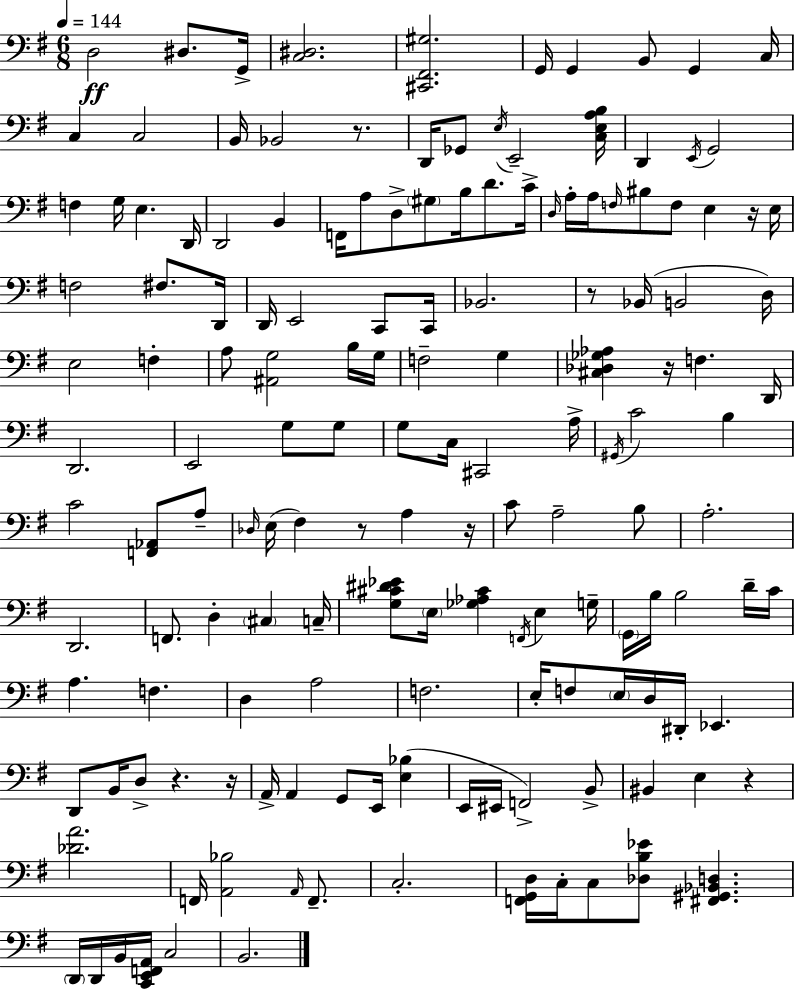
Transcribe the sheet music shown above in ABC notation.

X:1
T:
M:6/8
L:1/8
Q:1/4=144
K:G clef=bass
!ff!D,4 ^D,3/2 !accent!G,,/2 | [C,^D,]6 | [^C,,F,,^G,]6 | G,,/2 G,,2 B,, G,,2 C,/2 |
C,2 C,4 | B,,/2 _B,,4 z3/2 | D,,/2 _G,, {/E,/2} !tenuto!E,,4 [C,E,A,B,]/2 | D,,2 {/E,,/2} G,,4 |
=F,2 G,/2 E,3 D,,/2 | D,,4 B,,2 | =F,,/2 A, !accent!D, ^G, B,/2 D3/2 !accent!C/2 | {D,/2} .A,/2 A,/2 {=F,/2} ^B, =F, E,2 z/2 E,/2 |
=F,4 ^F,3/2 D,,/2 | D,,/2 E,,4 C,, C,,/2 | _B,,6 | z (_B,,/2 =B,,4 D,/2) |
E,4 .=F,2 | A, [^A,,G,]4 B,/2 G,/2 | !tenuto!=F,4 G,2 | [^C,_D,_G,_A,]2 z/2 =F,3 =D,,/2 |
D,,6 | E,,4 G, G, | G, C,/2 ^C,,4 !accent!A,/2 | {/^G,,/2} C4 B,2 |
C4 [=F,,_A,,] !tenuto!=A, | {_D,/2} (E,/2 F,2) z A,2 z/2 | C !tenuto!A,4 B, | .A,6 |
D,,6 | =F,,3/2 .D,2 ^C,2 !tenuto!=C,/2 | [G,^C^D_E] =E,/2 [_G,_A,^C]2 {/=F,,/2} =E,2 !tenuto!=G,/2 | G,,/2 B,/2 B,4 !tenuto!D/2 C/2 |
A,3 =F,3 | D,2 A,4 | =F,6 | .E,/2 =F, E,/2 D,/2 .^D,,/2 _E,,3 |
D,, B,,/2 !accent!D, z3 z/2 | !accent!A,,/2 A,,2 G,, E,,/2 ([E,_B,]2 | E,,/2 ^E,,/2 !accent!=F,,4) !accent!B,, | ^B,,2 E,2 z2 |
[_DA]6 | =F,,/2 [A,,_B,]4 {A,,/2} !tenuto!=F,,3/2 | .C,6 | [=F,,G,,D,]/2 .C,/2 C, [_D,B,_E] [^F,,^G,,_B,,=D,]3 |
D,,/2 D,,/2 B,,/2 [C,,E,,=F,,A,,]/2 C,4 | B,,6 |]